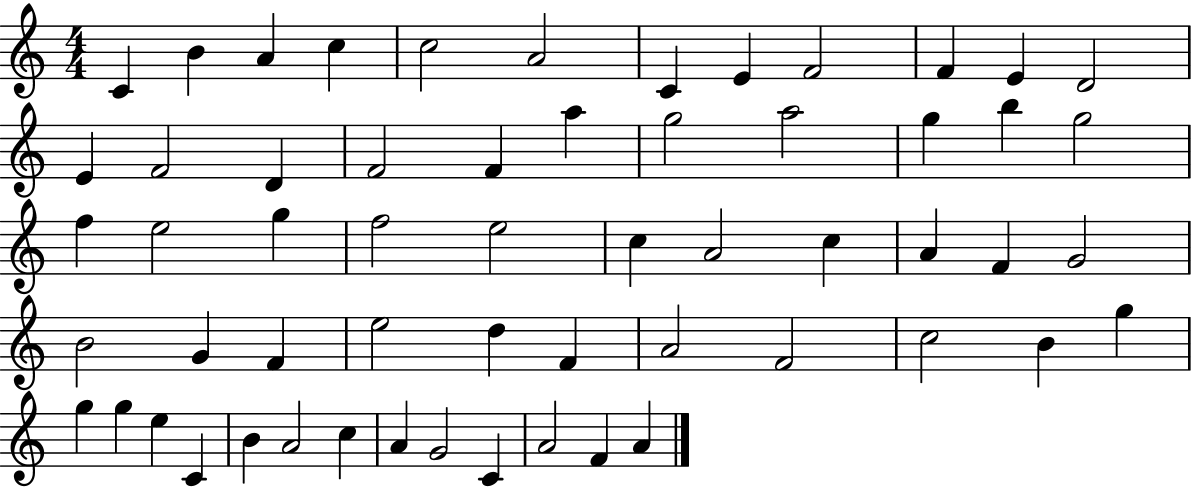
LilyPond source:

{
  \clef treble
  \numericTimeSignature
  \time 4/4
  \key c \major
  c'4 b'4 a'4 c''4 | c''2 a'2 | c'4 e'4 f'2 | f'4 e'4 d'2 | \break e'4 f'2 d'4 | f'2 f'4 a''4 | g''2 a''2 | g''4 b''4 g''2 | \break f''4 e''2 g''4 | f''2 e''2 | c''4 a'2 c''4 | a'4 f'4 g'2 | \break b'2 g'4 f'4 | e''2 d''4 f'4 | a'2 f'2 | c''2 b'4 g''4 | \break g''4 g''4 e''4 c'4 | b'4 a'2 c''4 | a'4 g'2 c'4 | a'2 f'4 a'4 | \break \bar "|."
}